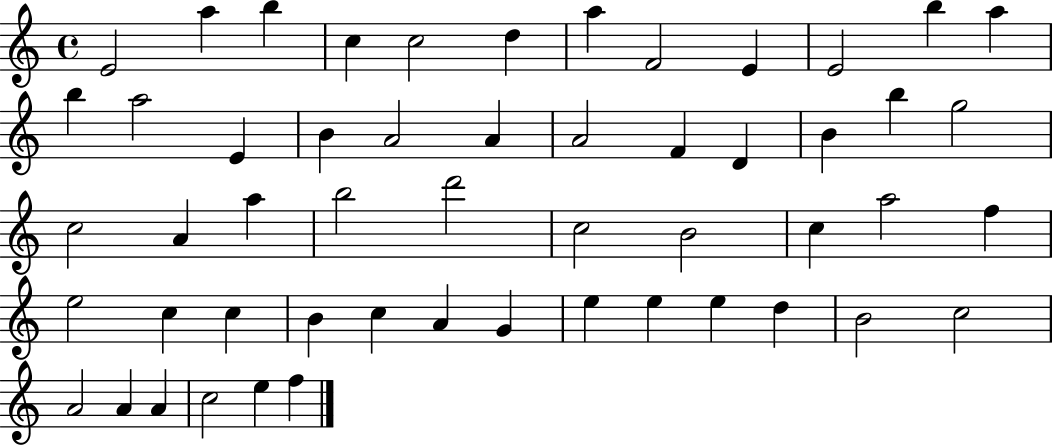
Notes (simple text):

E4/h A5/q B5/q C5/q C5/h D5/q A5/q F4/h E4/q E4/h B5/q A5/q B5/q A5/h E4/q B4/q A4/h A4/q A4/h F4/q D4/q B4/q B5/q G5/h C5/h A4/q A5/q B5/h D6/h C5/h B4/h C5/q A5/h F5/q E5/h C5/q C5/q B4/q C5/q A4/q G4/q E5/q E5/q E5/q D5/q B4/h C5/h A4/h A4/q A4/q C5/h E5/q F5/q